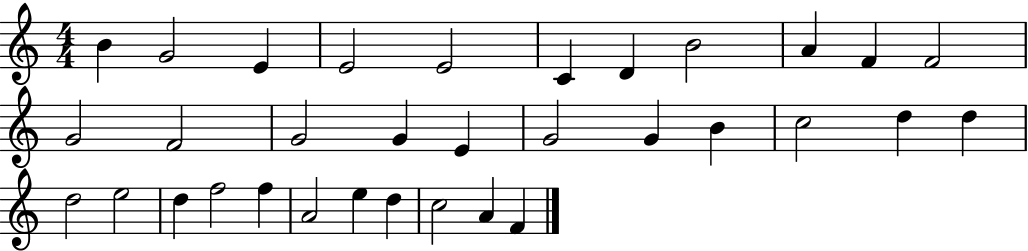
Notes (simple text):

B4/q G4/h E4/q E4/h E4/h C4/q D4/q B4/h A4/q F4/q F4/h G4/h F4/h G4/h G4/q E4/q G4/h G4/q B4/q C5/h D5/q D5/q D5/h E5/h D5/q F5/h F5/q A4/h E5/q D5/q C5/h A4/q F4/q